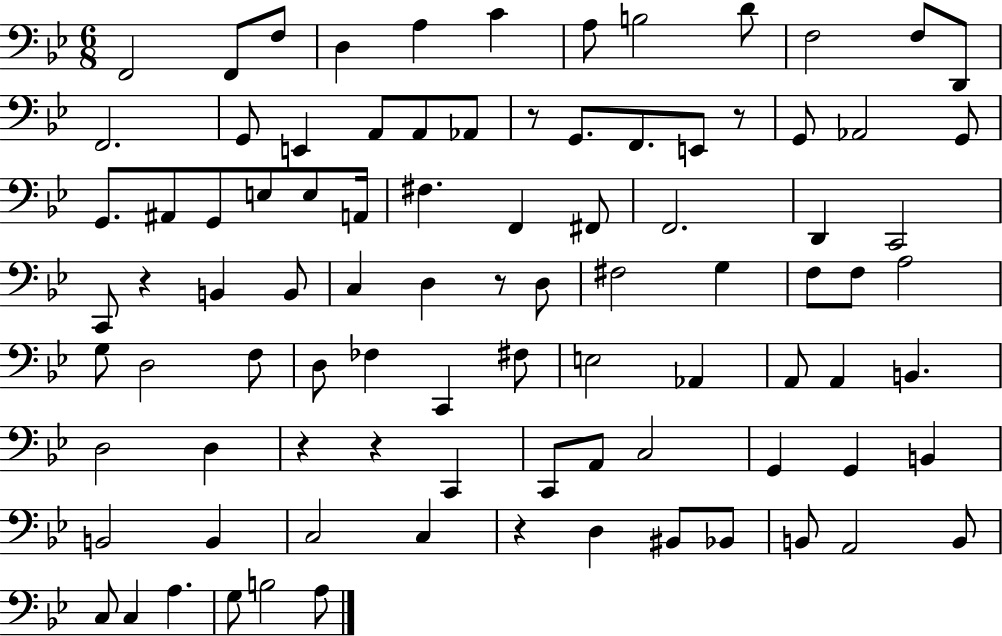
{
  \clef bass
  \numericTimeSignature
  \time 6/8
  \key bes \major
  f,2 f,8 f8 | d4 a4 c'4 | a8 b2 d'8 | f2 f8 d,8 | \break f,2. | g,8 e,4 a,8 a,8 aes,8 | r8 g,8. f,8. e,8 r8 | g,8 aes,2 g,8 | \break g,8. ais,8 g,8 e8 e8 a,16 | fis4. f,4 fis,8 | f,2. | d,4 c,2 | \break c,8 r4 b,4 b,8 | c4 d4 r8 d8 | fis2 g4 | f8 f8 a2 | \break g8 d2 f8 | d8 fes4 c,4 fis8 | e2 aes,4 | a,8 a,4 b,4. | \break d2 d4 | r4 r4 c,4 | c,8 a,8 c2 | g,4 g,4 b,4 | \break b,2 b,4 | c2 c4 | r4 d4 bis,8 bes,8 | b,8 a,2 b,8 | \break c8 c4 a4. | g8 b2 a8 | \bar "|."
}